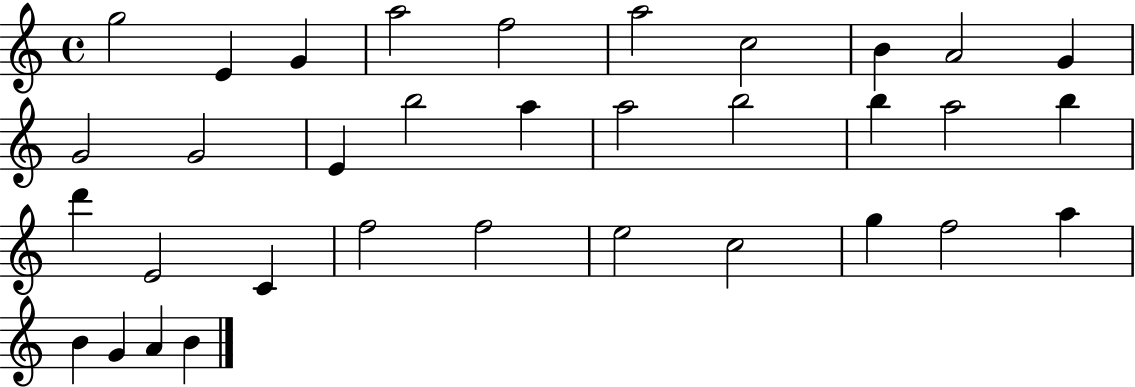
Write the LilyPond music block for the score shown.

{
  \clef treble
  \time 4/4
  \defaultTimeSignature
  \key c \major
  g''2 e'4 g'4 | a''2 f''2 | a''2 c''2 | b'4 a'2 g'4 | \break g'2 g'2 | e'4 b''2 a''4 | a''2 b''2 | b''4 a''2 b''4 | \break d'''4 e'2 c'4 | f''2 f''2 | e''2 c''2 | g''4 f''2 a''4 | \break b'4 g'4 a'4 b'4 | \bar "|."
}